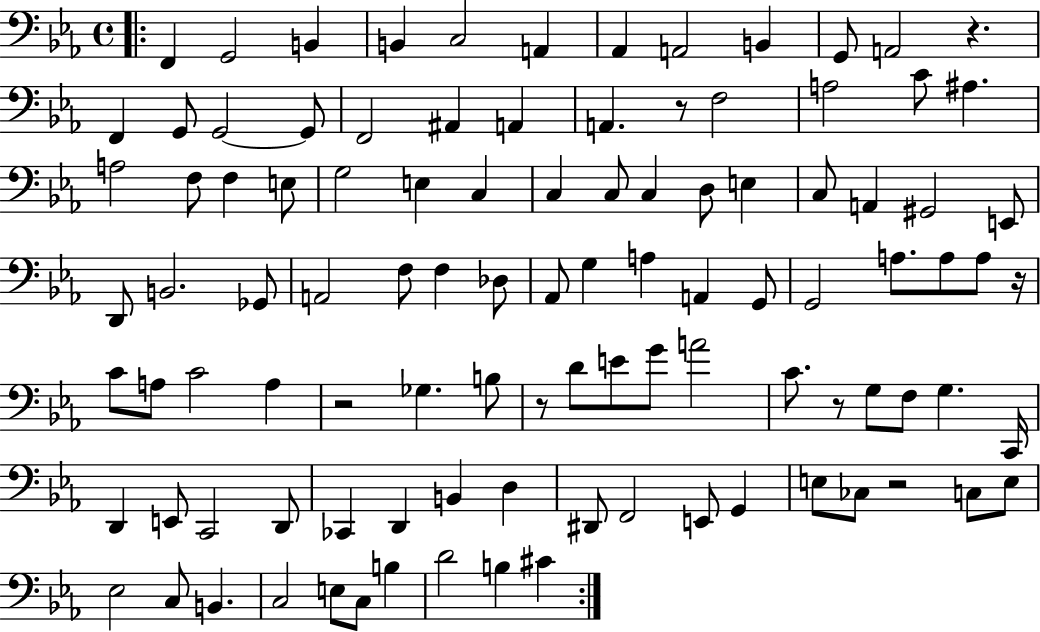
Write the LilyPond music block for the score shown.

{
  \clef bass
  \time 4/4
  \defaultTimeSignature
  \key ees \major
  \repeat volta 2 { \bar ".|:" f,4 g,2 b,4 | b,4 c2 a,4 | aes,4 a,2 b,4 | g,8 a,2 r4. | \break f,4 g,8 g,2~ g,8 | f,2 ais,4 a,4 | a,4. r8 f2 | a2 c'8 ais4. | \break a2 f8 f4 e8 | g2 e4 c4 | c4 c8 c4 d8 e4 | c8 a,4 gis,2 e,8 | \break d,8 b,2. ges,8 | a,2 f8 f4 des8 | aes,8 g4 a4 a,4 g,8 | g,2 a8. a8 a8 r16 | \break c'8 a8 c'2 a4 | r2 ges4. b8 | r8 d'8 e'8 g'8 a'2 | c'8. r8 g8 f8 g4. c,16 | \break d,4 e,8 c,2 d,8 | ces,4 d,4 b,4 d4 | dis,8 f,2 e,8 g,4 | e8 ces8 r2 c8 e8 | \break ees2 c8 b,4. | c2 e8 c8 b4 | d'2 b4 cis'4 | }
}